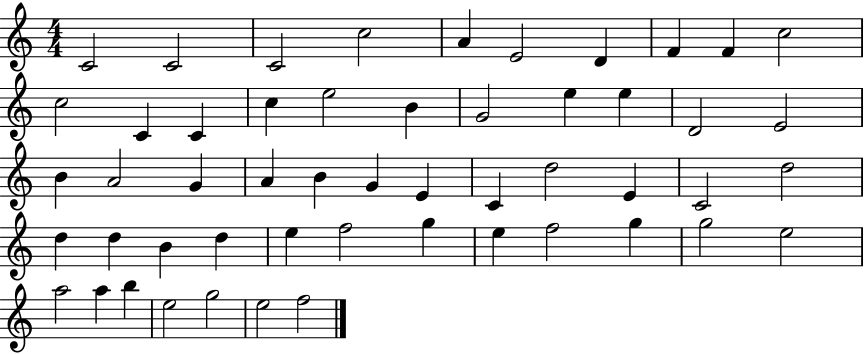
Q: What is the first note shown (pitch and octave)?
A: C4